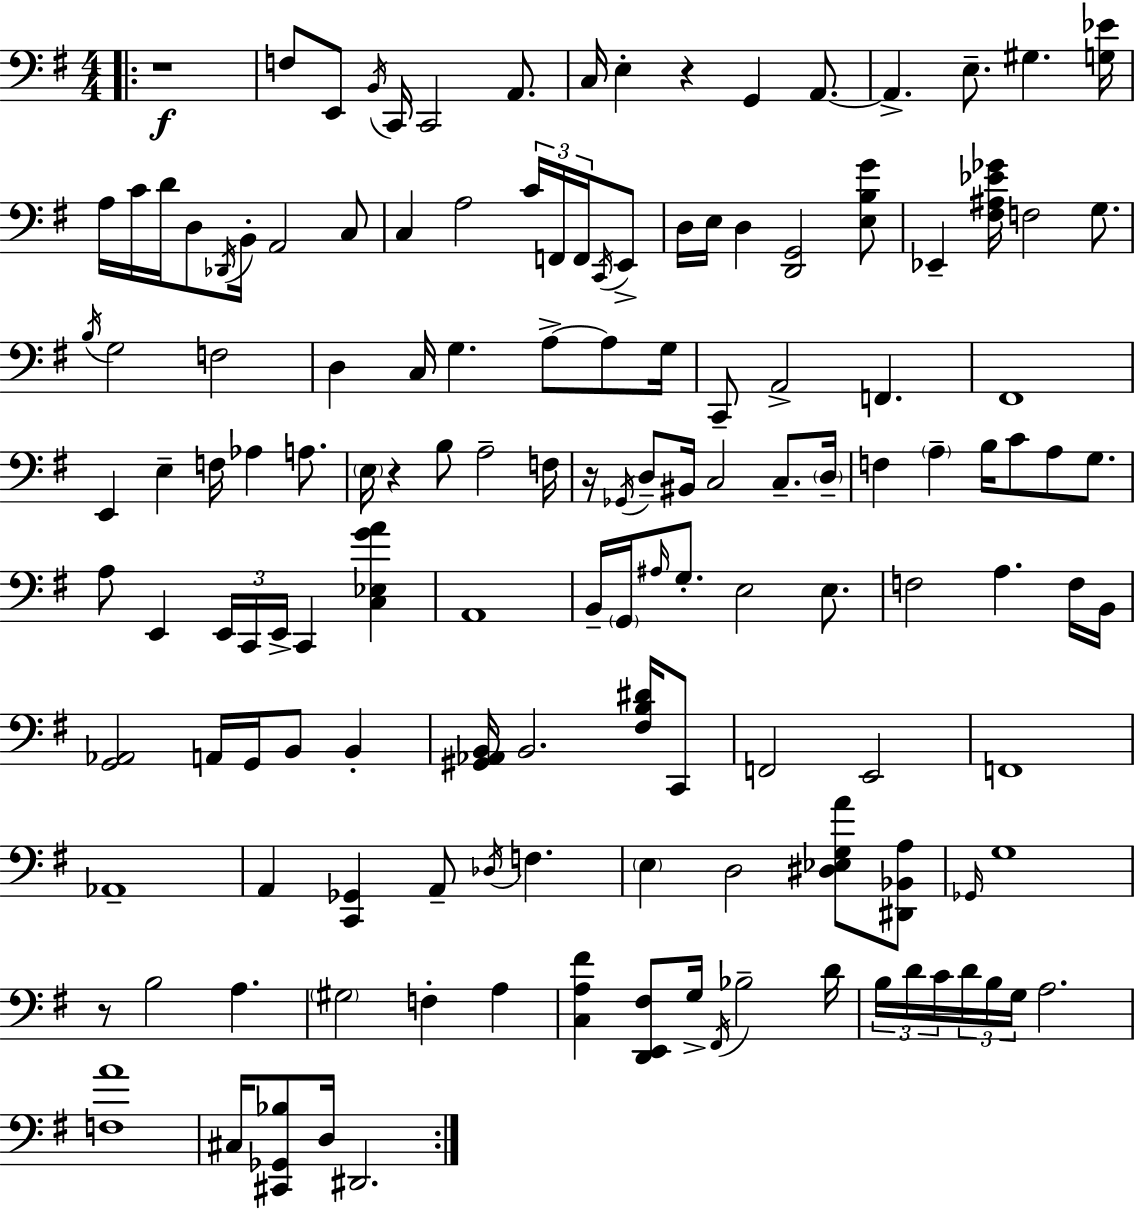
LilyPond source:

{
  \clef bass
  \numericTimeSignature
  \time 4/4
  \key e \minor
  \repeat volta 2 { \bar ".|:" r1\f | f8 e,8 \acciaccatura { b,16 } c,16 c,2 a,8. | c16 e4-. r4 g,4 a,8.~ | a,4.-> e8.-- gis4. <g ees'>16 | \break a16 c'16 d'16 d8 \acciaccatura { des,16 } b,16-. a,2 c8 | c4 a2 \tuplet 3/2 { c'16 f,16 f,16 } \acciaccatura { c,16 } e,8-> | d16 e16 d4 <d, g,>2 <e b g'>8 | ees,4-- <fis ais ees' ges'>16 f2 g8. | \break \acciaccatura { b16 } g2 f2 | d4 c16 g4. a8->~ a8 g16 | c,8-- a,2-> f,4. | fis,1 | \break e,4 e4-- f16 aes4 a8. | \parenthesize e16 r4 b8 a2-- f16 | r16 \acciaccatura { ges,16 } d8-- bis,16 c2 c8.-- \parenthesize d16-- | f4 \parenthesize a4-- b16 c'8 a8 g8. | \break a8 e,4 \tuplet 3/2 { e,16 c,16 e,16-> } c,4 <c ees g' a'>4 | a,1 | b,16-- \parenthesize g,16 \grace { ais16 } g8.-. e2 e8. | f2 a4. f16 b,16 | \break <g, aes,>2 a,16 g,16 b,8 b,4-. | <gis, aes, b,>16 b,2. <fis b dis'>16 c,8 | f,2 e,2 | f,1 | \break aes,1-- | a,4 <c, ges,>4 a,8-- \acciaccatura { des16 } f4. | \parenthesize e4 d2 <dis ees g a'>8 <dis, bes, a>8 | \grace { ges,16 } g1 | \break r8 b2 a4. | \parenthesize gis2 f4-. a4 | <c a fis'>4 <d, e, fis>8 g16-> \acciaccatura { fis,16 } bes2-- d'16 | \tuplet 3/2 { b16 d'16 c'16 } \tuplet 3/2 { d'16 b16 g16 } a2. | \break <f a'>1 | cis16 <cis, ges, bes>8 d16 dis,2. | }
}